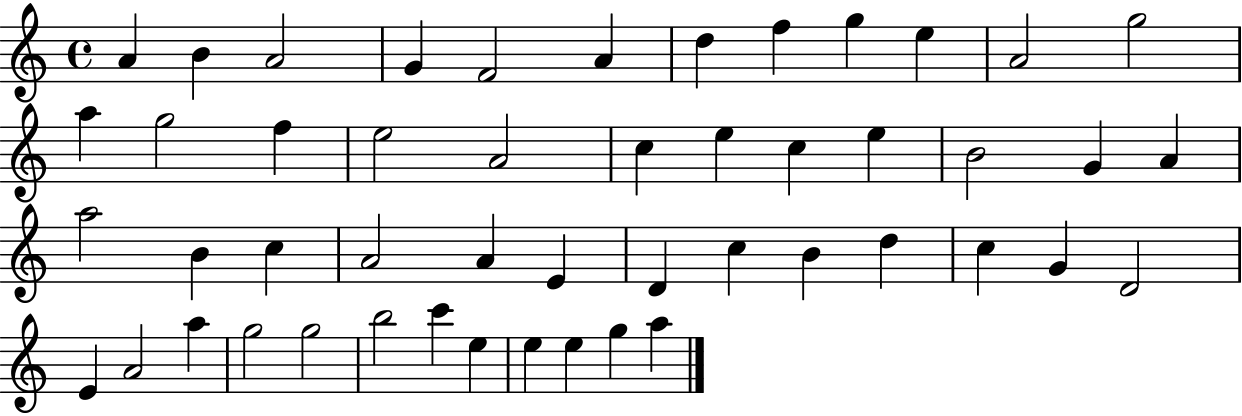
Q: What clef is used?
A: treble